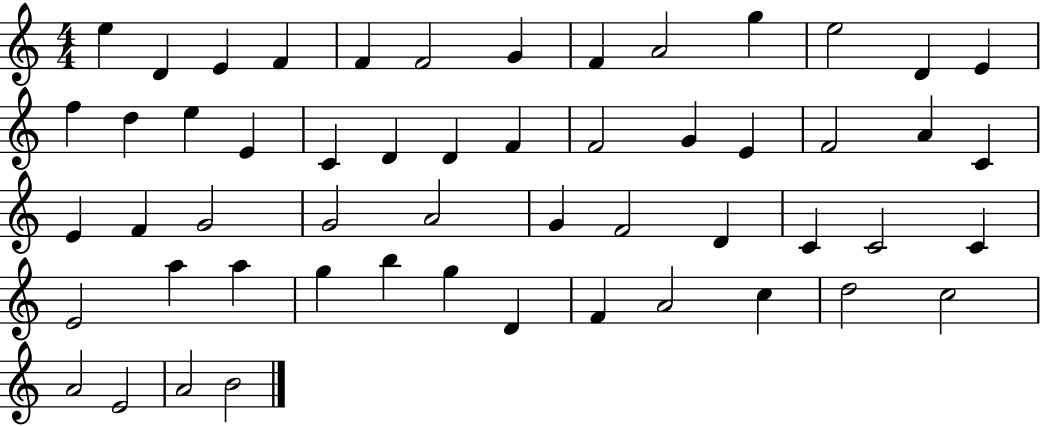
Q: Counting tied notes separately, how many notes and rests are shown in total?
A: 54